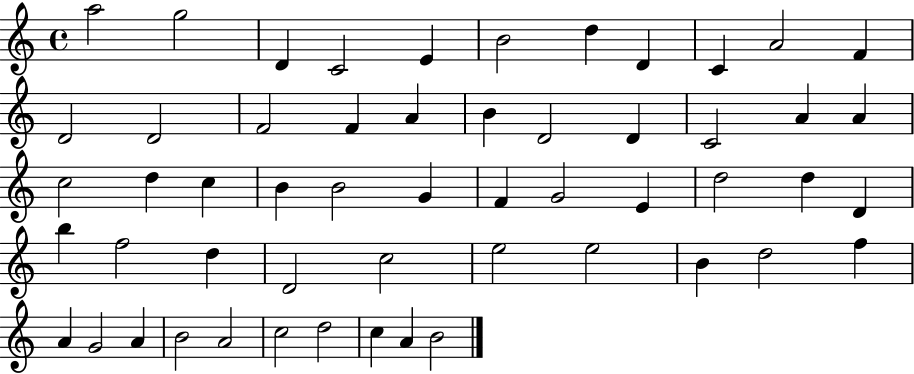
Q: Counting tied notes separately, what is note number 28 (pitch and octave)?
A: G4